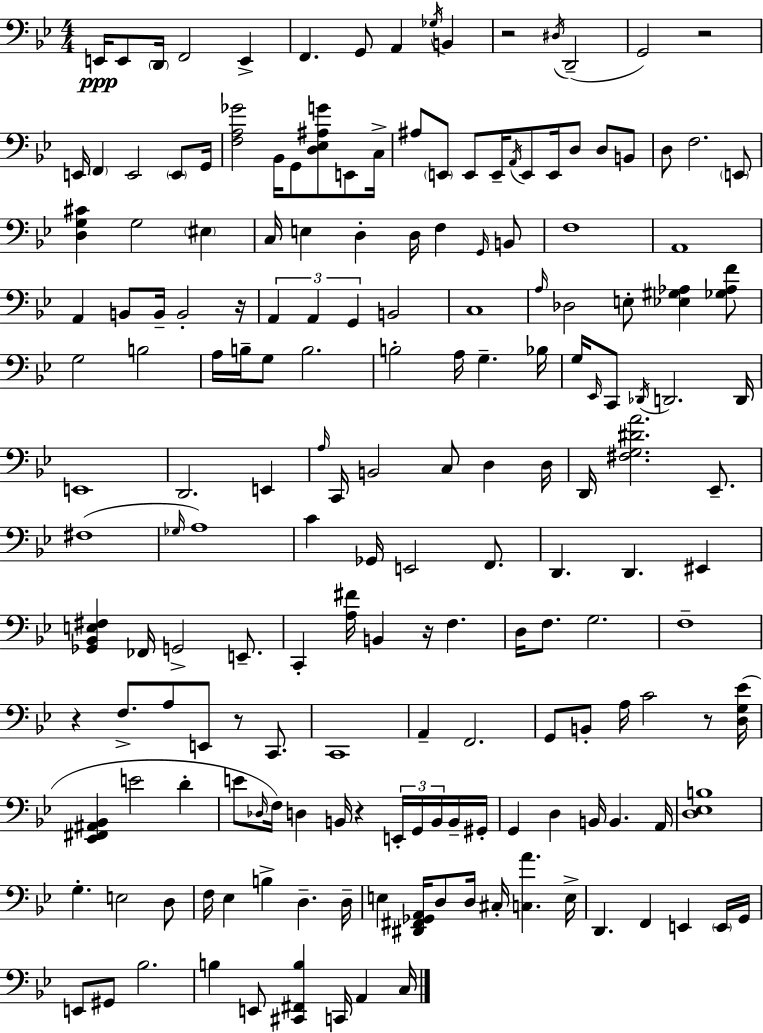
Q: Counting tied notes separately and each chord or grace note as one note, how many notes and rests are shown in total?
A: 181